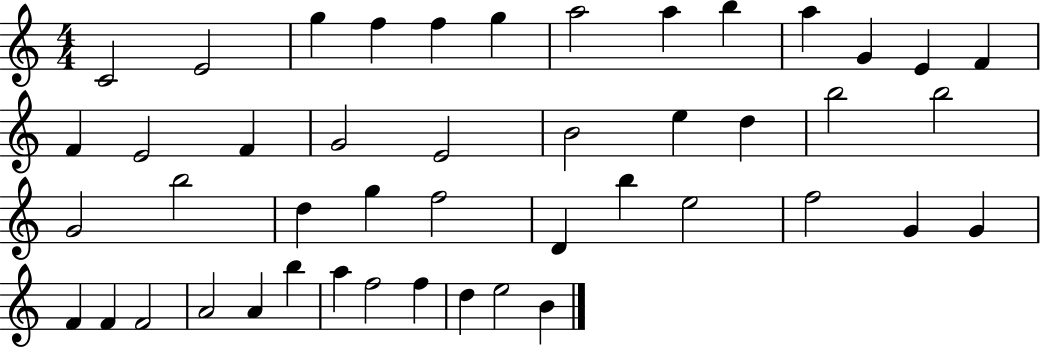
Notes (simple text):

C4/h E4/h G5/q F5/q F5/q G5/q A5/h A5/q B5/q A5/q G4/q E4/q F4/q F4/q E4/h F4/q G4/h E4/h B4/h E5/q D5/q B5/h B5/h G4/h B5/h D5/q G5/q F5/h D4/q B5/q E5/h F5/h G4/q G4/q F4/q F4/q F4/h A4/h A4/q B5/q A5/q F5/h F5/q D5/q E5/h B4/q